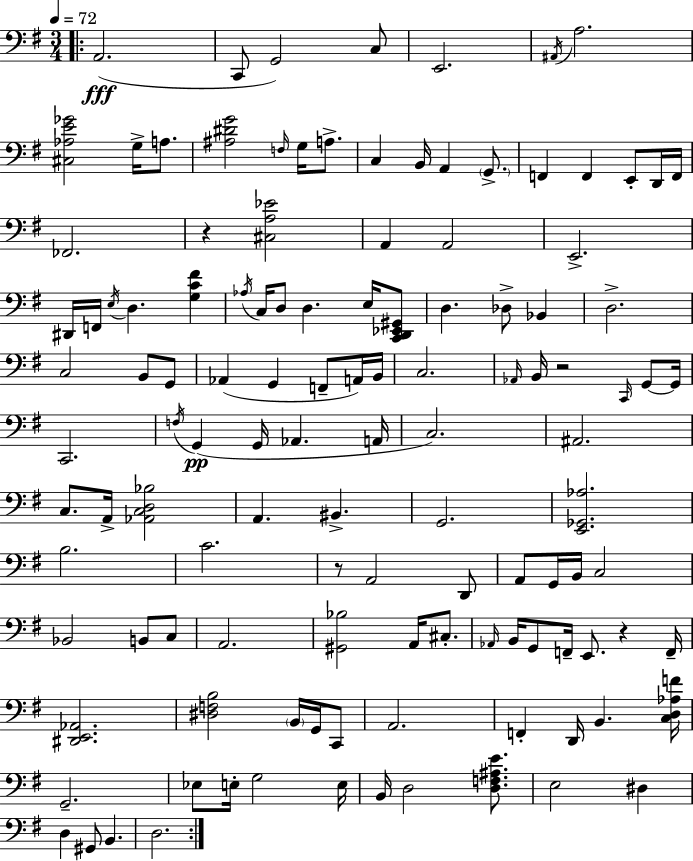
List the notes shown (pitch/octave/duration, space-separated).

A2/h. C2/e G2/h C3/e E2/h. {A#2/s} A3/h. [C#3,Ab3,E4,Gb4]/h G3/s A3/e. [A#3,D#4,G4]/h {F3/s} G3/s A3/e. C3/q B2/s A2/q G2/e. F2/q F2/q E2/e D2/s F2/s Fb2/h. R/q [C#3,A3,Eb4]/h A2/q A2/h E2/h. D#2/s F2/s {E3/s} D3/q. [G3,C4,F#4]/q {Ab3/s} C3/s D3/e D3/q. E3/s [C2,D2,Eb2,G#2]/e D3/q. Db3/e Bb2/q D3/h. C3/h B2/e G2/e Ab2/q G2/q F2/e A2/s B2/s C3/h. {Ab2/s} B2/s R/h {C2/s} G2/e G2/s C2/h. {F3/s} G2/q G2/s Ab2/q. A2/s C3/h. A#2/h. C3/e. A2/s [Ab2,C3,D3,Bb3]/h A2/q. B#2/q. G2/h. [E2,Gb2,Ab3]/h. B3/h. C4/h. R/e A2/h D2/e A2/e G2/s B2/s C3/h Bb2/h B2/e C3/e A2/h. [G#2,Bb3]/h A2/s C#3/e. {Ab2/s} B2/s G2/e F2/s E2/e. R/q F2/s [D#2,E2,Ab2]/h. [D#3,F3,B3]/h B2/s G2/s C2/e A2/h. F2/q D2/s B2/q. [C3,D3,Ab3,F4]/s G2/h. Eb3/e E3/s G3/h E3/s B2/s D3/h [D3,F3,A#3,E4]/e. E3/h D#3/q D3/q G#2/e B2/q. D3/h.